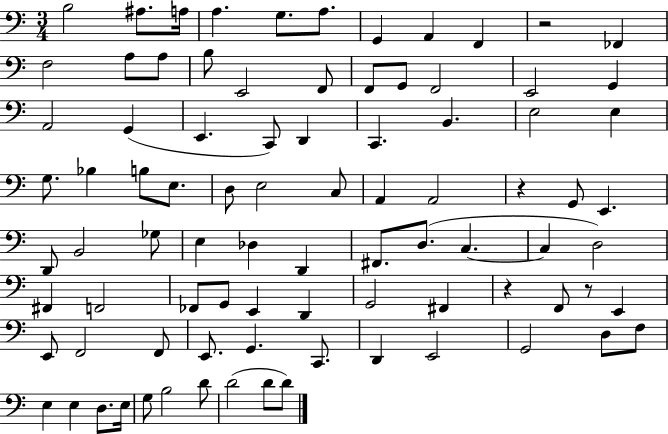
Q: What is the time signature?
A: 3/4